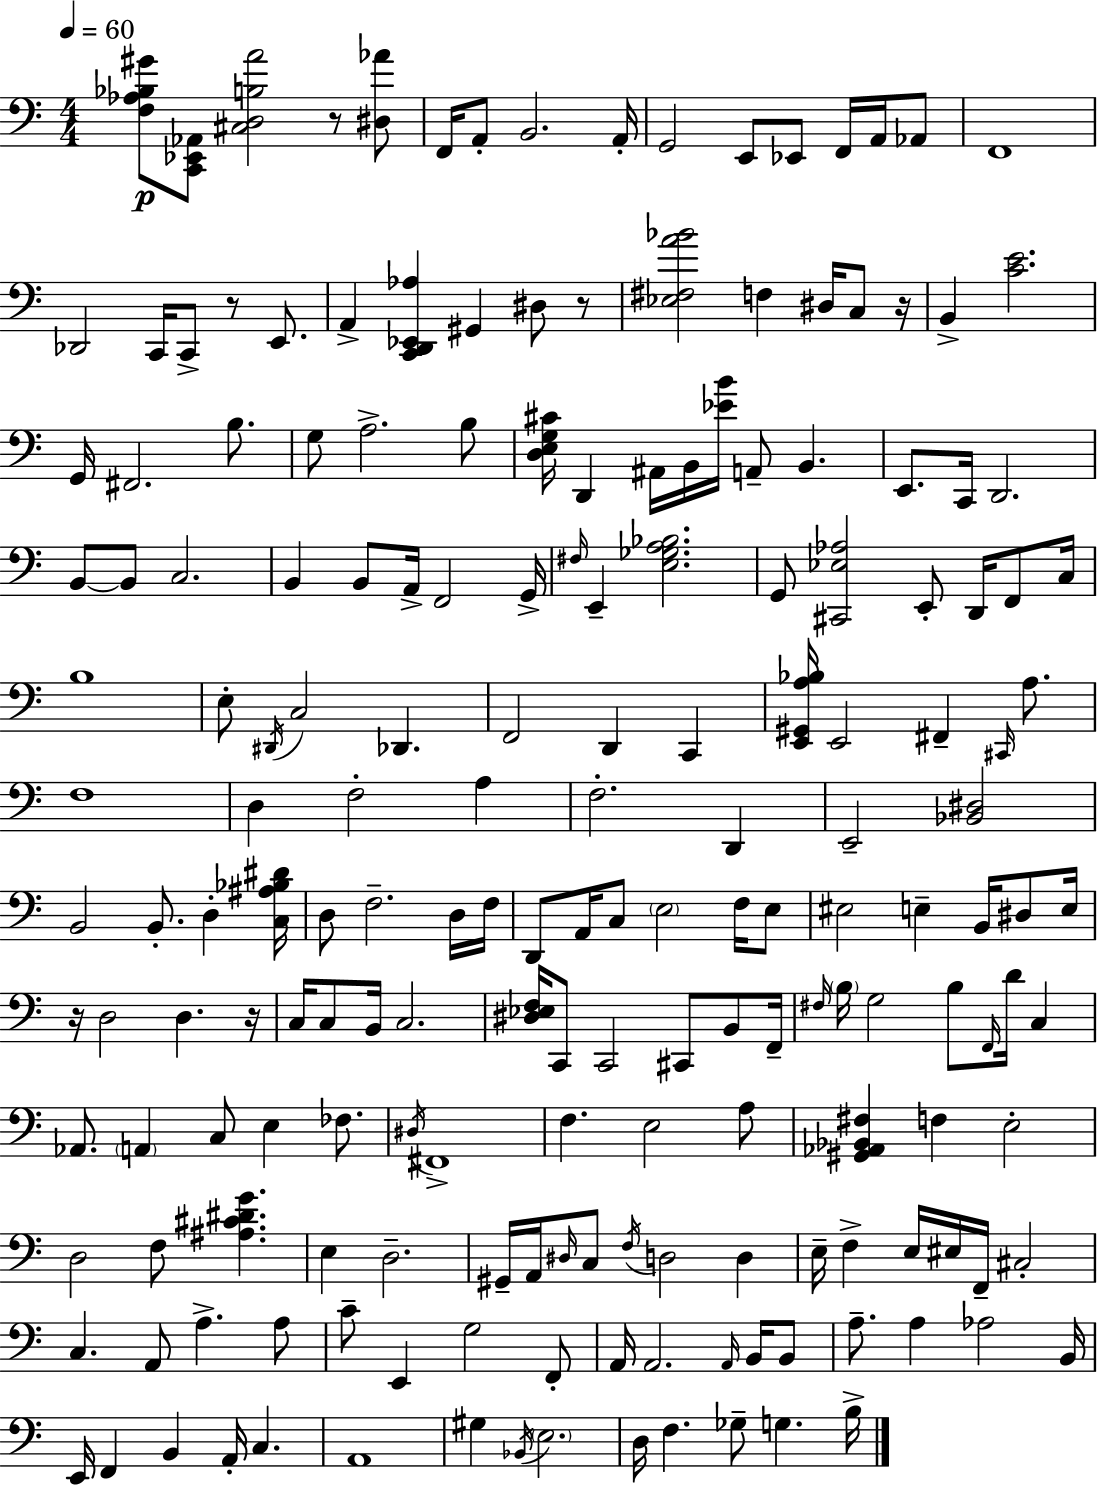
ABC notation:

X:1
T:
M:4/4
L:1/8
Q:1/4=60
K:Am clef=bass
!p![F,_A,_B,^G] [C,,_E,,_A,,] [^C,D,=B,=A]4 z [^D,_A] | F,,/2 .A,, B,,6 .A,,/2 | G,,4 E,, _E,, F,,/2 A,,/2 _A,, | F,,8 |
_D,,4 C,,/2 !accent!C,, z E,,3/2 | !accent!A,,2 [C,,D,,_E,,_A,]2 ^G,,2 ^D, z | [_E,^F,A_B]4 =F,2 ^D,/2 C, z/2 | !accent!B,,2 [CE]6 |
G,,/2 ^F,,6 B,3/2 | G, !accent!A,6 B, | [D,E,G,^C]/2 D,,2 ^A,,/2 B,,/2 [_EB]/2 !tenuto!=A,, B,,3 | E,,3/2 C,,/2 D,,6 |
B,,- B,, C,6 | B,,2 B,, !accent!A,,/2 F,,4 !accent!G,,/2 | {^F,/2} !tenuto!E,,2 [E,_G,A,_B,]6 | G,, [^C,,_E,_A,]4 .=E,, D,,/2 F,, =C,/2 |
B,8 | .E, {/^D,,/2} C,4 _D,,3 | F,,4 D,,2 C,,2 | [E,,^G,,A,_B,]/2 E,,4 !tenuto!^F,,2 {^C,,/2} A,3/2 |
F,8 | D,2 .F,4 A,2 | .F,6 D,,2 | !tenuto!E,,4 [_B,,^D,]4 |
B,,4 .B,,3/2 .D,2 [C,^A,_B,^D]/2 | D, !tenuto!F,6 D,/2 F,/2 | D,, A,,/2 C, E,4 F,/2 E, | ^E,4 !tenuto!=E,2 B,,/2 ^D, =E,/2 |
z/2 D,4 D,3 z/2 | C,/2 C, B,,/2 C,6 | [^D,_E,F,]/2 C,, C,,4 ^C,, B,, !tenuto!F,,/2 | {^F,/2} B,/2 G,4 B, {=F,,/2} D/2 C,2 |
_A,,3/2 =A,,2 C, E,2 _F,3/2 | {/^D,/2} !accent!^F,,8 | F,3 E,4 A, | [^G,,_A,,_B,,^F,]2 =F,2 .E,4 |
D,4 F, [^A,^C^DG]3 | E,2 !tenuto!D,6 | !tenuto!^G,,/2 A,,/2 {^D,/2} C, {/F,/2} =D,4 =D,2 | !tenuto!E,/2 !accent!F,2 E,/2 ^E,/2 !tenuto!F,,/2 .^C,4 |
C,3 A,, !accent!A,3 A, | !tenuto!C E,,2 G,4 .F,, | A,,/2 A,,6 {A,,/2} B,,/2 B,, | !tenuto!A,3/2 A,2 _A,4 B,,/2 |
E,,/2 F,,2 B,,2 .A,,/2 C,3 | A,,8 | ^G,2 {/_B,,/2} E,6 | D,/2 F,3 !tenuto!_G, =G,3 !accent!B,/2 |]